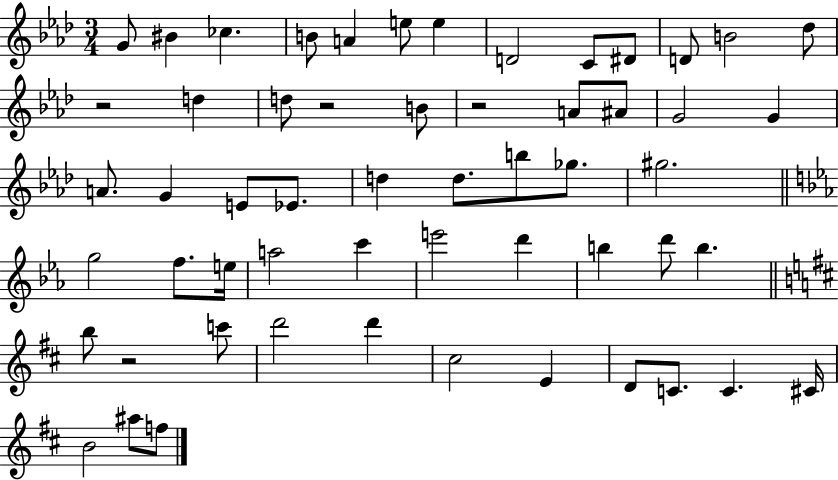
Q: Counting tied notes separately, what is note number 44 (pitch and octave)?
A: C#5